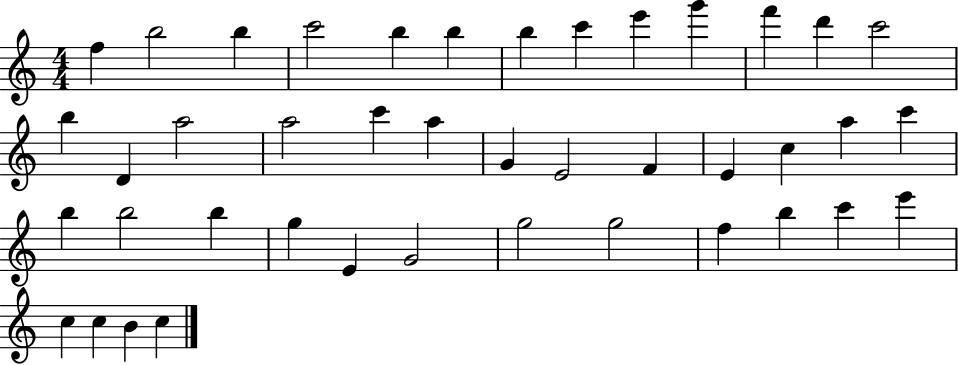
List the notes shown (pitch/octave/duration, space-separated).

F5/q B5/h B5/q C6/h B5/q B5/q B5/q C6/q E6/q G6/q F6/q D6/q C6/h B5/q D4/q A5/h A5/h C6/q A5/q G4/q E4/h F4/q E4/q C5/q A5/q C6/q B5/q B5/h B5/q G5/q E4/q G4/h G5/h G5/h F5/q B5/q C6/q E6/q C5/q C5/q B4/q C5/q